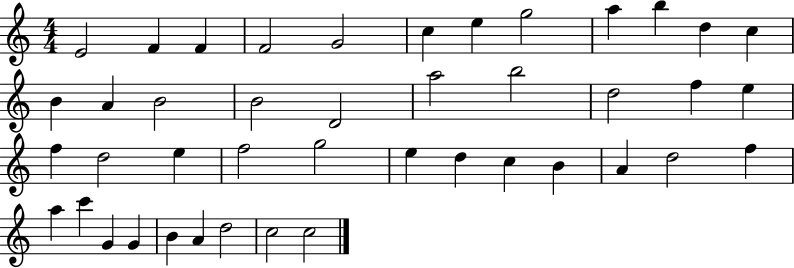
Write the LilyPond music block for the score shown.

{
  \clef treble
  \numericTimeSignature
  \time 4/4
  \key c \major
  e'2 f'4 f'4 | f'2 g'2 | c''4 e''4 g''2 | a''4 b''4 d''4 c''4 | \break b'4 a'4 b'2 | b'2 d'2 | a''2 b''2 | d''2 f''4 e''4 | \break f''4 d''2 e''4 | f''2 g''2 | e''4 d''4 c''4 b'4 | a'4 d''2 f''4 | \break a''4 c'''4 g'4 g'4 | b'4 a'4 d''2 | c''2 c''2 | \bar "|."
}